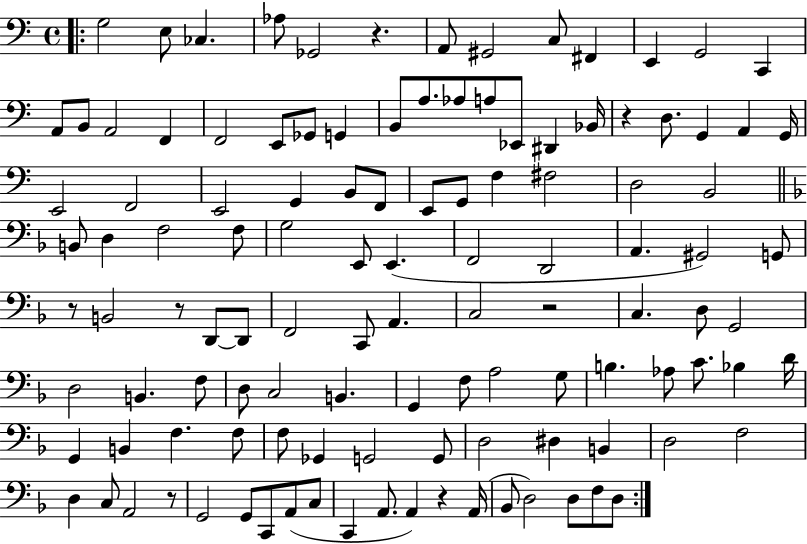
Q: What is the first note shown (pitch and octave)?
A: G3